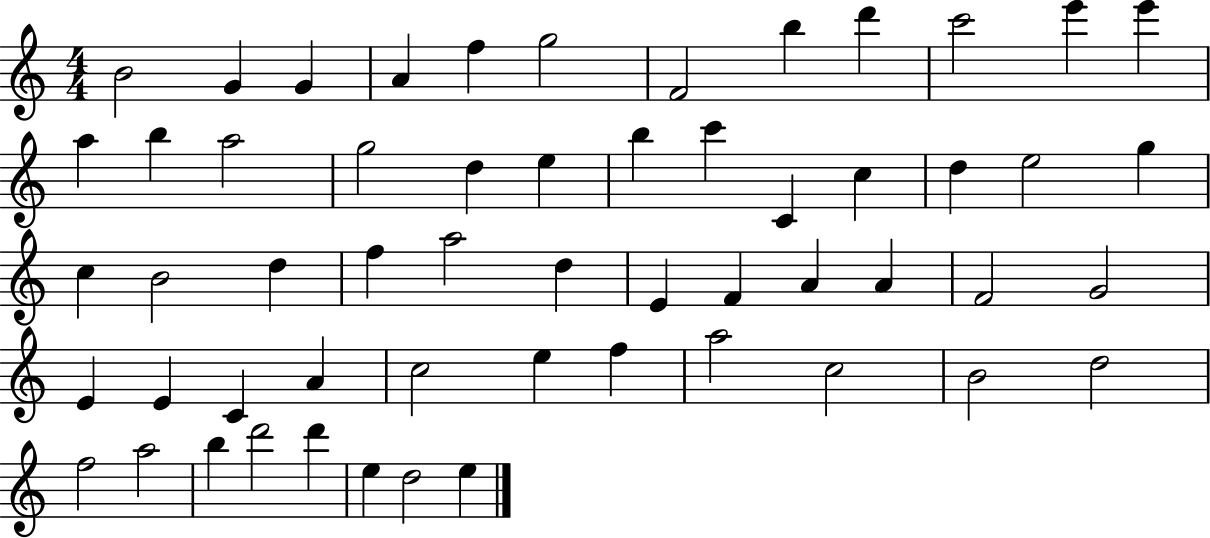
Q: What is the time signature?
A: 4/4